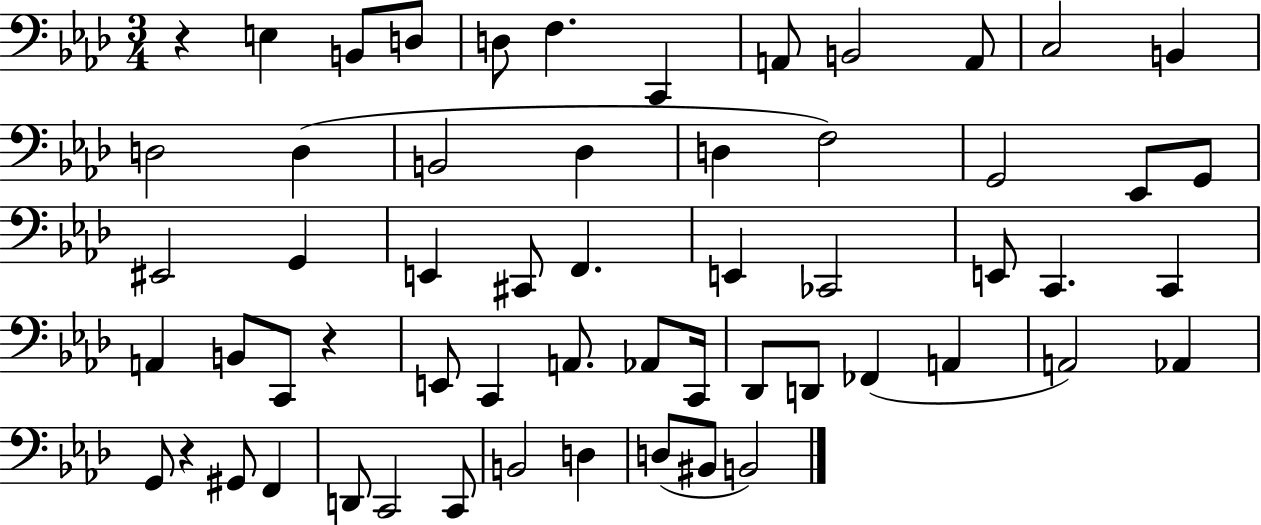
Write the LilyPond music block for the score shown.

{
  \clef bass
  \numericTimeSignature
  \time 3/4
  \key aes \major
  r4 e4 b,8 d8 | d8 f4. c,4 | a,8 b,2 a,8 | c2 b,4 | \break d2 d4( | b,2 des4 | d4 f2) | g,2 ees,8 g,8 | \break eis,2 g,4 | e,4 cis,8 f,4. | e,4 ces,2 | e,8 c,4. c,4 | \break a,4 b,8 c,8 r4 | e,8 c,4 a,8. aes,8 c,16 | des,8 d,8 fes,4( a,4 | a,2) aes,4 | \break g,8 r4 gis,8 f,4 | d,8 c,2 c,8 | b,2 d4 | d8( bis,8 b,2) | \break \bar "|."
}